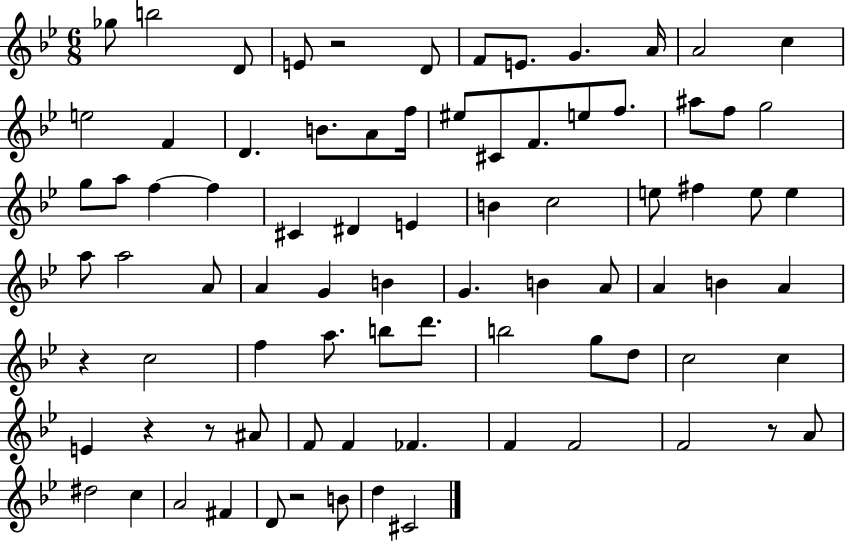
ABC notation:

X:1
T:
M:6/8
L:1/8
K:Bb
_g =b4 D | =E z4 D | F =E3/2 G3 A/2 | A4 c2 |
=e4 F2 | D3 =B3/2 A f/2 | ^e ^C F3/2 =e f3/2 | ^a f g4 |
g a f2- f2 | ^C2 ^D2 =E2 | =B2 c4 | =e ^f2 =e =e2 |
a a4 A | A2 G2 =B2 | G3 =B2 A | A2 =B2 A2 |
z2 c4 | f2 a3/2 =b d'3/2 | =b4 g d | c4 c2 |
=E2 z2 z ^A | F F2 _F3 | F2 F4 | F4 z A |
^d4 c2 | A4 ^F2 | D z4 =B | d2 ^C4 |]